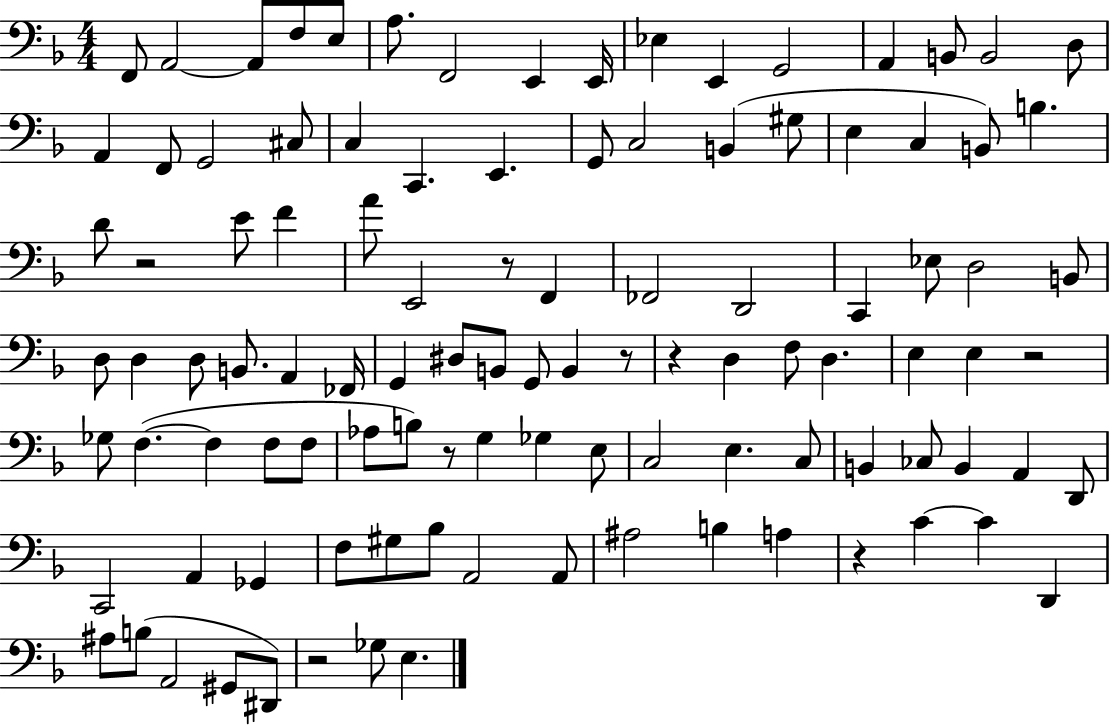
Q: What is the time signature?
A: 4/4